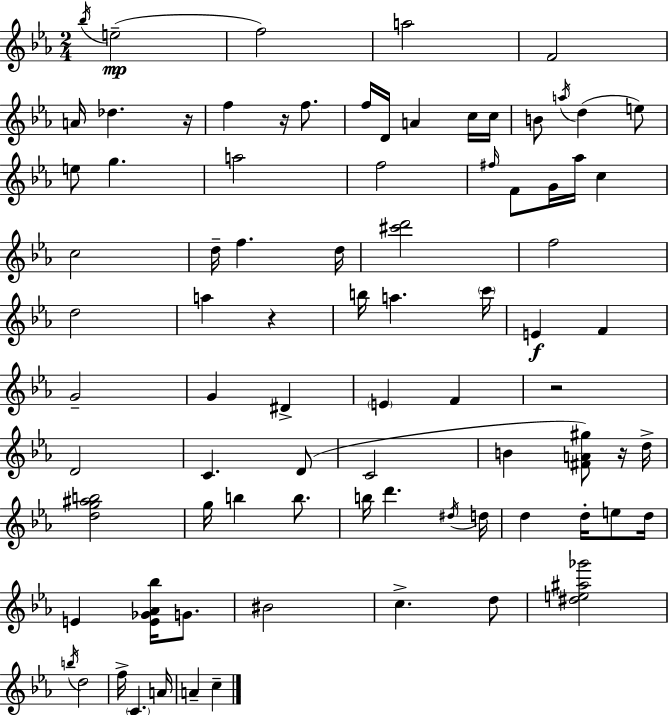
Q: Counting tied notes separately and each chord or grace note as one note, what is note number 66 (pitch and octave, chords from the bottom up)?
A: [E4,Gb4,Ab4,Bb5]